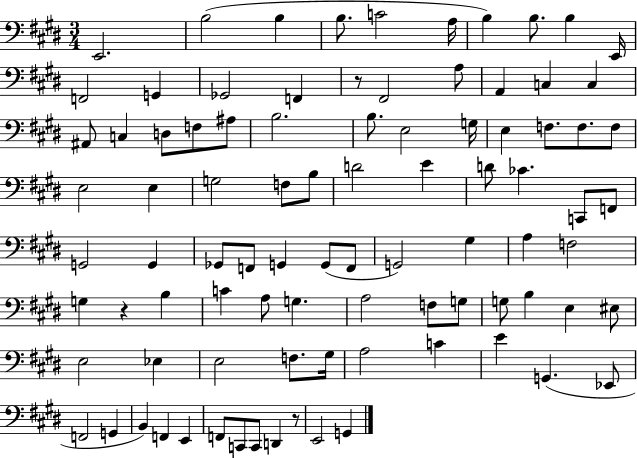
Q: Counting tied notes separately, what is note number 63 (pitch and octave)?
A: G3